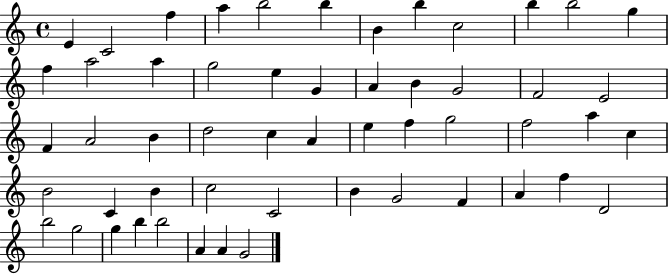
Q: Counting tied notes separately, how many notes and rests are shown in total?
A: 54